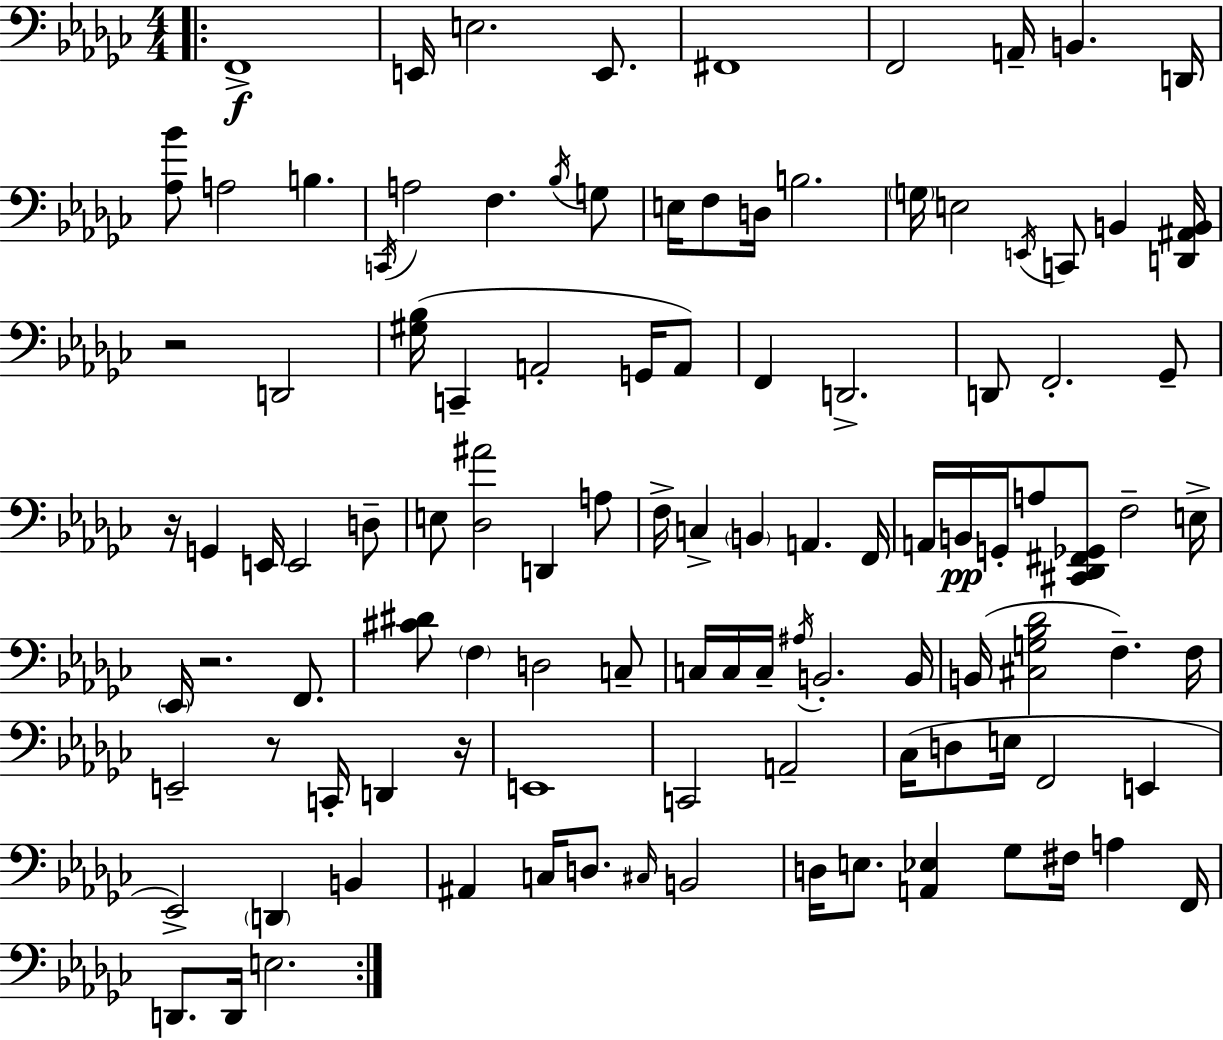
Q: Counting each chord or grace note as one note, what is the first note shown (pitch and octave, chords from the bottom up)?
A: F2